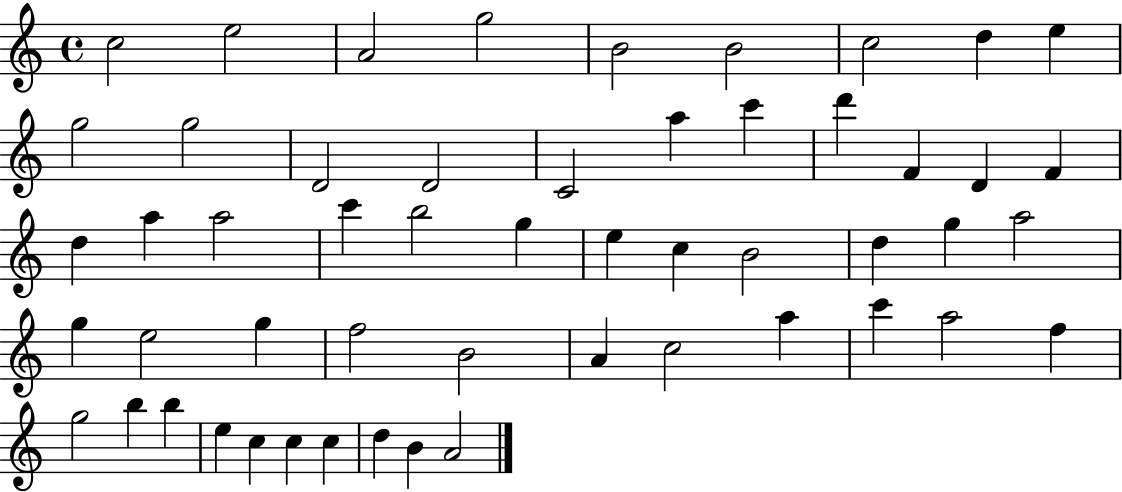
{
  \clef treble
  \time 4/4
  \defaultTimeSignature
  \key c \major
  c''2 e''2 | a'2 g''2 | b'2 b'2 | c''2 d''4 e''4 | \break g''2 g''2 | d'2 d'2 | c'2 a''4 c'''4 | d'''4 f'4 d'4 f'4 | \break d''4 a''4 a''2 | c'''4 b''2 g''4 | e''4 c''4 b'2 | d''4 g''4 a''2 | \break g''4 e''2 g''4 | f''2 b'2 | a'4 c''2 a''4 | c'''4 a''2 f''4 | \break g''2 b''4 b''4 | e''4 c''4 c''4 c''4 | d''4 b'4 a'2 | \bar "|."
}